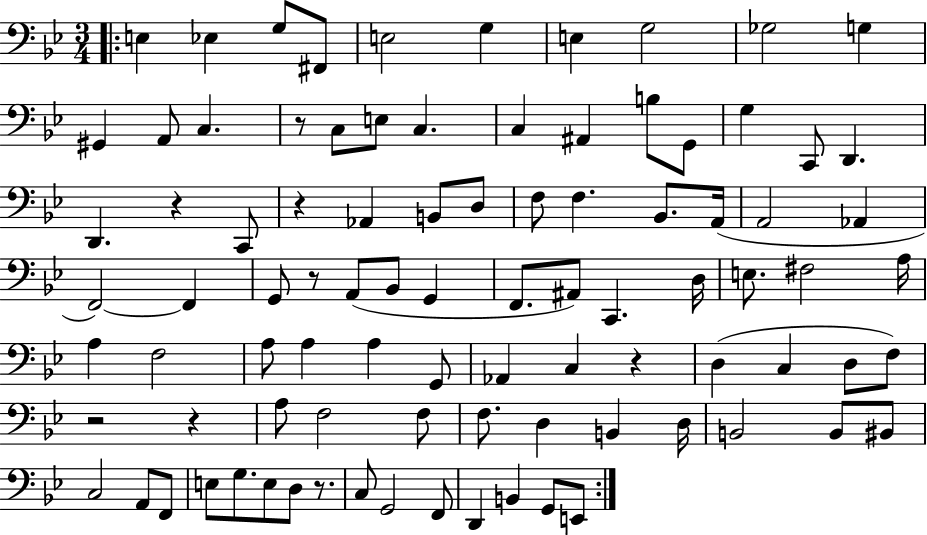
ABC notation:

X:1
T:
M:3/4
L:1/8
K:Bb clef=bass
|: =E,2 _E,2 G, ^F,, | =E,4 G,2 | =E,2 G,4 | _G,4 =G,2 |
^G,,2 A,, C,3 | z C, =E, C,3 | C,2 ^A,,2 =B, G,, | G,2 C,, D,,3 |
D,,3 z2 C,, | z2 _A,,2 =B,, D, | F, F,3 B,,3/2 (A,,/2 | A,,4 _A,,2 |
F,,4-) F,,2 | G,, z (A,, B,, G,,2 | F,,3/2 ^A,,) C,,3 D,/2 | =E,3/2 ^F,4 A,/2 |
A,2 F,4 | A, A,2 A,2 G,, | _A,,2 C,2 z2 | (D,2 C,2 D, F,) |
z4 z2 | A, F,4 F, | F,3/2 D,2 =B,,2 D,/2 | =B,,4 =B,, ^B,, |
C,4 A,, F,, | =E, G,3/2 =E, D, z3/2 | C, G,,4 F,, | D,,2 =B,,2 G,, =E,, :|